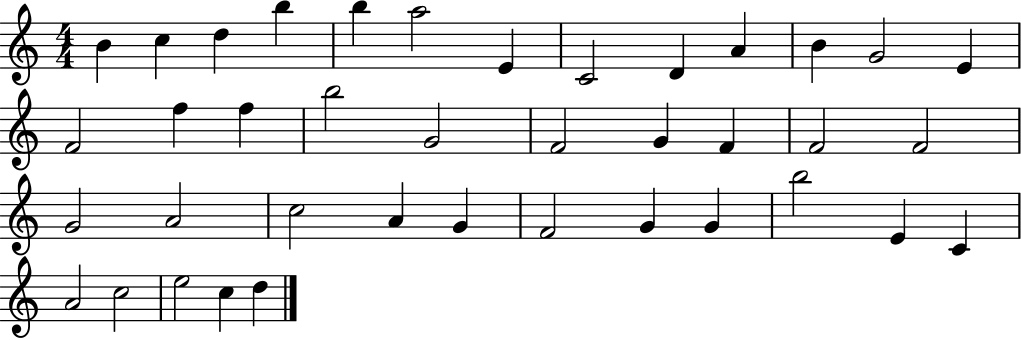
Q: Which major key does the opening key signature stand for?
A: C major